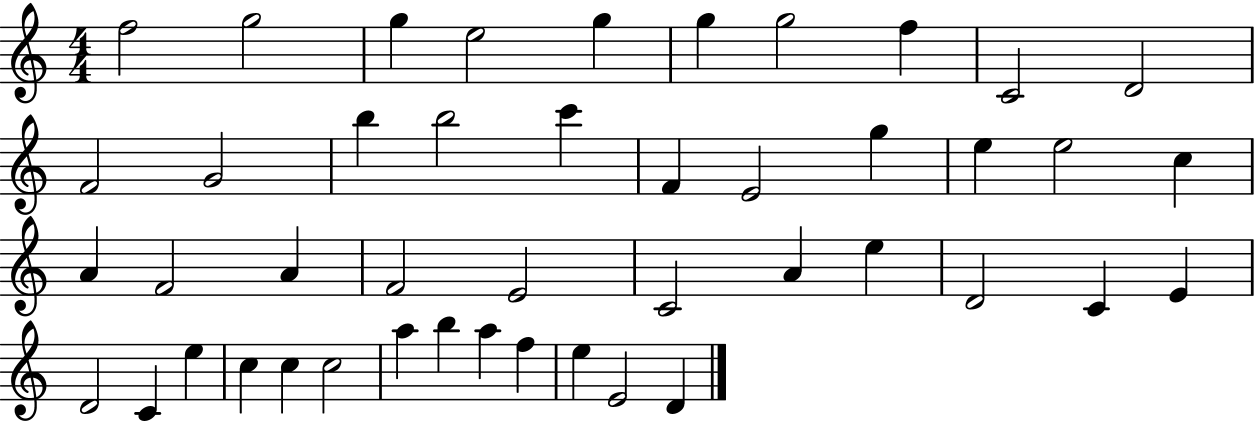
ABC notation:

X:1
T:
M:4/4
L:1/8
K:C
f4 g4 | g2 e4 g2 | g2 g4 f2 | C4 D4 |
F4 G4 | b2 b4 c'2 | F2 E4 g2 | e2 e4 c2 |
A2 F4 A2 | F4 E4 | C4 A2 e2 | D4 C2 E2 |
D4 C2 e2 | c2 c2 c4 | a2 b2 a2 f2 | e2 E4 D2 |]